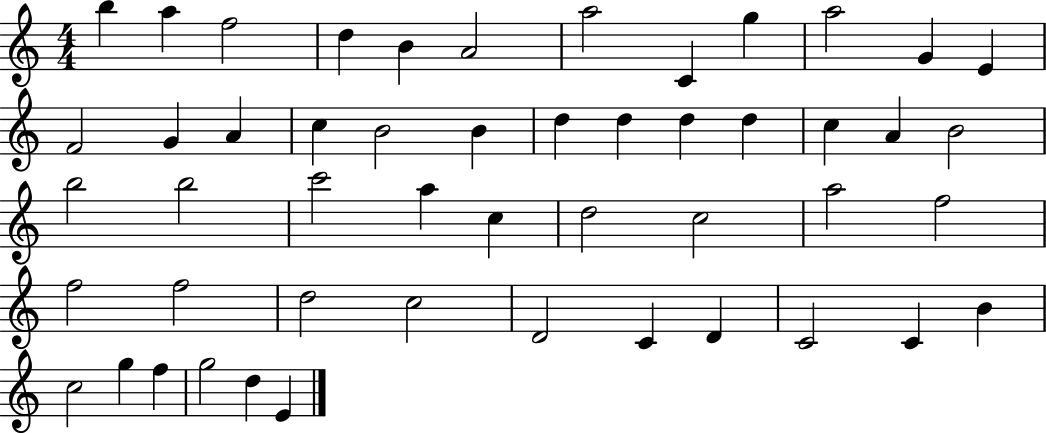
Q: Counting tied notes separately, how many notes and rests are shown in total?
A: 50